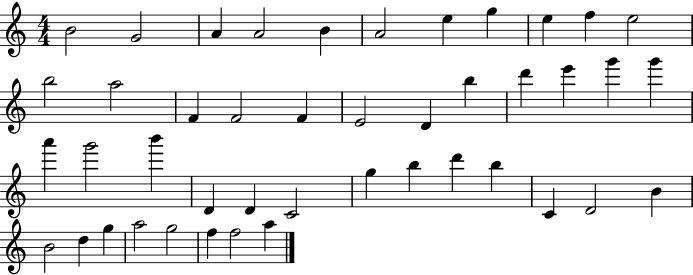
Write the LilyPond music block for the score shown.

{
  \clef treble
  \numericTimeSignature
  \time 4/4
  \key c \major
  b'2 g'2 | a'4 a'2 b'4 | a'2 e''4 g''4 | e''4 f''4 e''2 | \break b''2 a''2 | f'4 f'2 f'4 | e'2 d'4 b''4 | d'''4 e'''4 g'''4 g'''4 | \break a'''4 g'''2 b'''4 | d'4 d'4 c'2 | g''4 b''4 d'''4 b''4 | c'4 d'2 b'4 | \break b'2 d''4 g''4 | a''2 g''2 | f''4 f''2 a''4 | \bar "|."
}